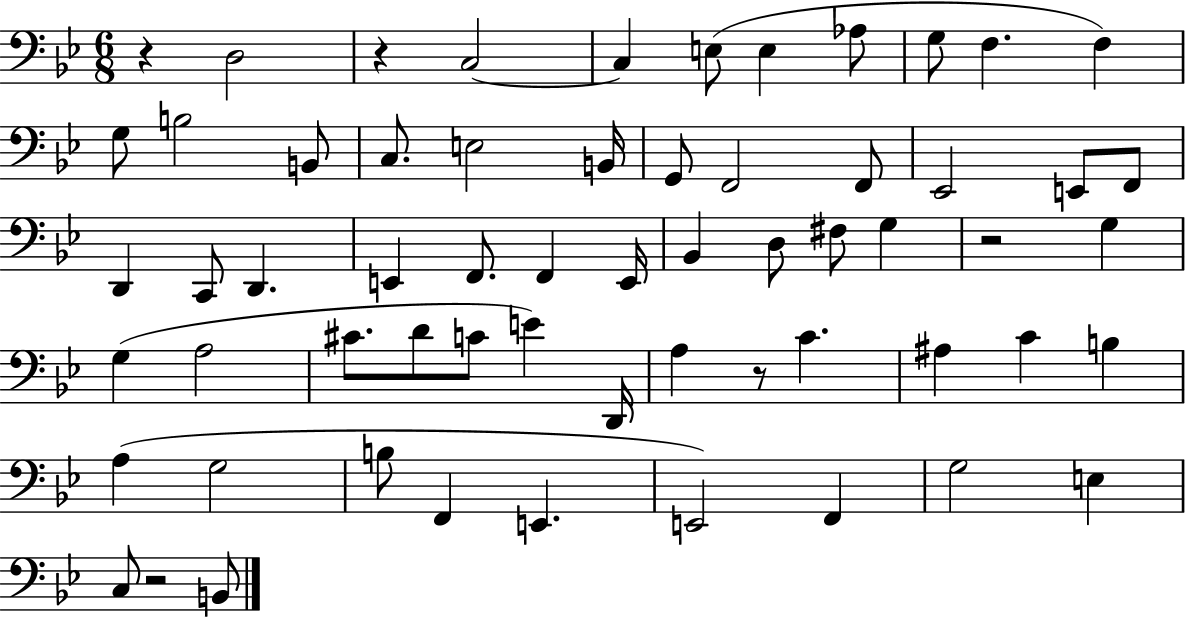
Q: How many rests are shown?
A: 5